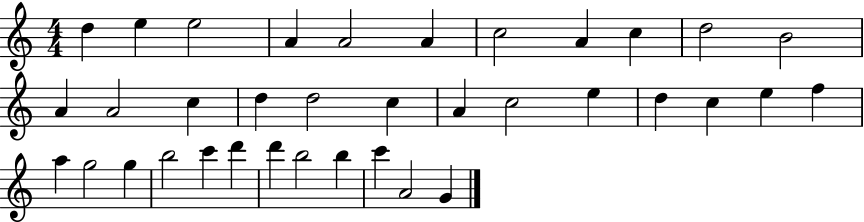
D5/q E5/q E5/h A4/q A4/h A4/q C5/h A4/q C5/q D5/h B4/h A4/q A4/h C5/q D5/q D5/h C5/q A4/q C5/h E5/q D5/q C5/q E5/q F5/q A5/q G5/h G5/q B5/h C6/q D6/q D6/q B5/h B5/q C6/q A4/h G4/q